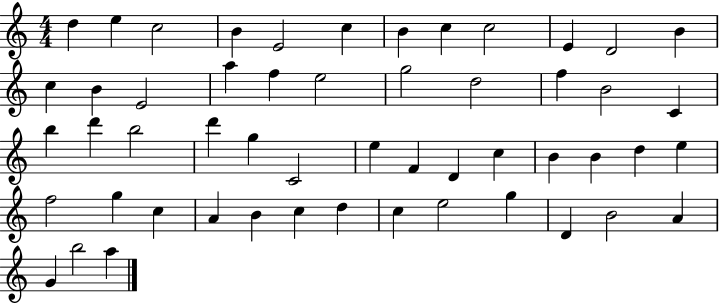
{
  \clef treble
  \numericTimeSignature
  \time 4/4
  \key c \major
  d''4 e''4 c''2 | b'4 e'2 c''4 | b'4 c''4 c''2 | e'4 d'2 b'4 | \break c''4 b'4 e'2 | a''4 f''4 e''2 | g''2 d''2 | f''4 b'2 c'4 | \break b''4 d'''4 b''2 | d'''4 g''4 c'2 | e''4 f'4 d'4 c''4 | b'4 b'4 d''4 e''4 | \break f''2 g''4 c''4 | a'4 b'4 c''4 d''4 | c''4 e''2 g''4 | d'4 b'2 a'4 | \break g'4 b''2 a''4 | \bar "|."
}